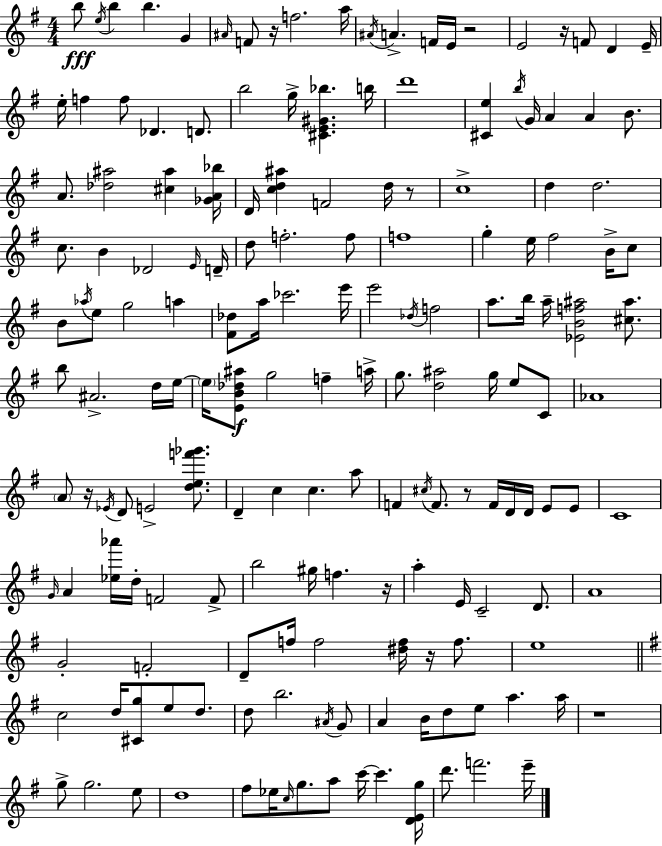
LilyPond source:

{
  \clef treble
  \numericTimeSignature
  \time 4/4
  \key g \major
  b''8\fff \acciaccatura { e''16 } b''4 b''4. g'4 | \grace { ais'16 } f'8 r16 f''2. a''16 | \acciaccatura { ais'16 } a'4.-> f'16 e'16 r2 | e'2 r16 f'8 d'4 e'16-- | \break e''16-. f''4 f''8 des'4. d'8. | b''2 g''16-> <cis' e' gis' bes''>4. b''16 | d'''1 | <cis' e''>4 \acciaccatura { b''16 } g'16 a'4 a'4 b'8. | \break a'8. <des'' ais''>2 <cis'' ais''>4 <ges' a' bes''>16 | d'16 <c'' d'' ais''>4 f'2 d''16 r8 | c''1-> | d''4 d''2. | \break c''8. b'4 des'2 \grace { e'16 } d'16-- | d''8 f''2.-. f''8 | f''1 | g''4-. e''16 fis''2 b'16-> c''8 | \break b'8 \acciaccatura { aes''16 } e''8 g''2 a''4 | <fis' des''>8 a''16 ces'''2. e'''16 | e'''2 \acciaccatura { des''16 } f''2 | a''8. b''16 a''16-- <ees' b' f'' ais''>2 <cis'' ais''>8. | \break b''8 ais'2.-> d''16 e''16~ | \parenthesize e''16 <e' b' des'' ais''>8\f g''2 f''4-- a''16-> | g''8. <d'' ais''>2 g''16 e''8 c'8 | aes'1 | \break \parenthesize a'8 r16 \acciaccatura { ees'16 } d'8 e'2-> <d'' e'' f''' ges'''>8. | d'4-- c''4 c''4. a''8 | f'4 \acciaccatura { cis''16 } f'8. r8 f'16 d'16 d'16 e'8 e'8 | c'1 | \break \grace { g'16 } a'4 <ees'' aes'''>16 d''16-. f'2 f'8-> | b''2 gis''16 f''4. r16 | a''4-. e'16 c'2-- d'8. | a'1 | \break g'2-. f'2-. | d'8-- f''16 f''2 <dis'' f''>16 r16 f''8. | e''1 | \bar "||" \break \key g \major c''2 d''16 <cis' g''>8 e''8 d''8. | d''8 b''2. \acciaccatura { ais'16 } g'8 | a'4 b'16 d''8 e''8 a''4. a''16 | r1 | \break g''8-> g''2. e''8 | d''1 | fis''8 ees''16 \grace { c''16 } g''8. a''8 c'''16~ c'''4. <d' e' g''>16 | d'''8. f'''2. e'''16-- | \break \bar "|."
}